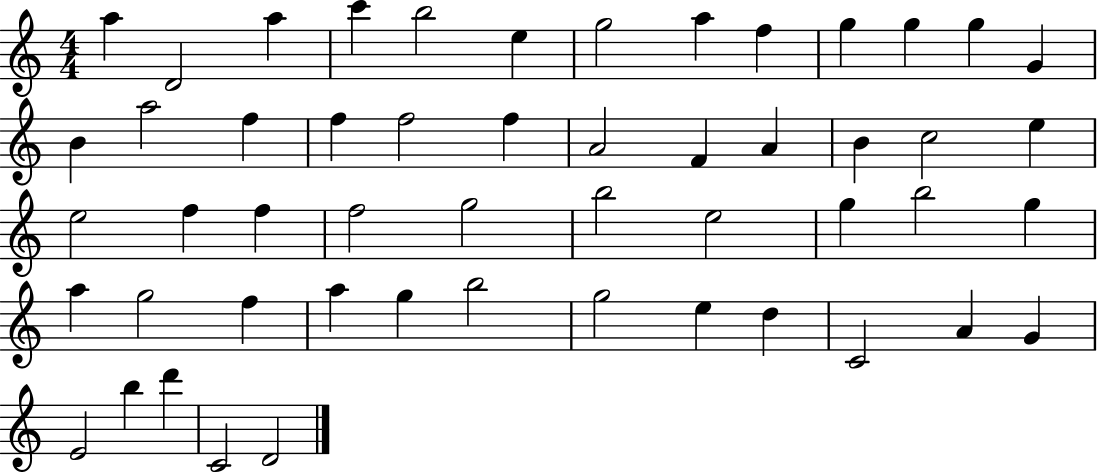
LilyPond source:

{
  \clef treble
  \numericTimeSignature
  \time 4/4
  \key c \major
  a''4 d'2 a''4 | c'''4 b''2 e''4 | g''2 a''4 f''4 | g''4 g''4 g''4 g'4 | \break b'4 a''2 f''4 | f''4 f''2 f''4 | a'2 f'4 a'4 | b'4 c''2 e''4 | \break e''2 f''4 f''4 | f''2 g''2 | b''2 e''2 | g''4 b''2 g''4 | \break a''4 g''2 f''4 | a''4 g''4 b''2 | g''2 e''4 d''4 | c'2 a'4 g'4 | \break e'2 b''4 d'''4 | c'2 d'2 | \bar "|."
}